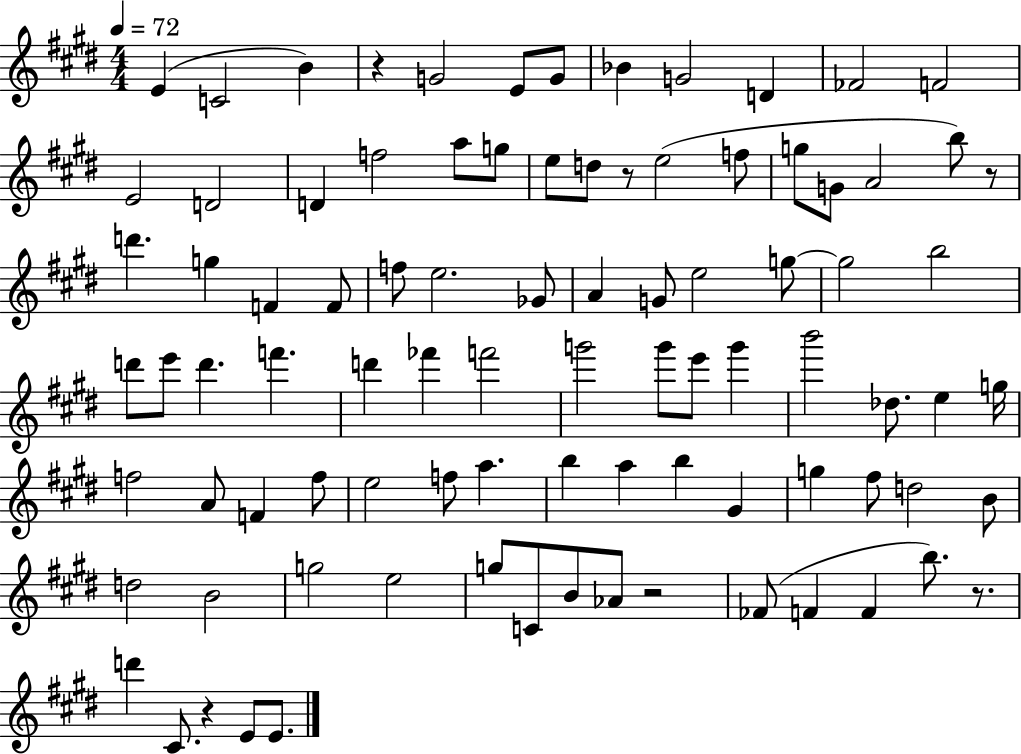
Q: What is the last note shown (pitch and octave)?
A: E4